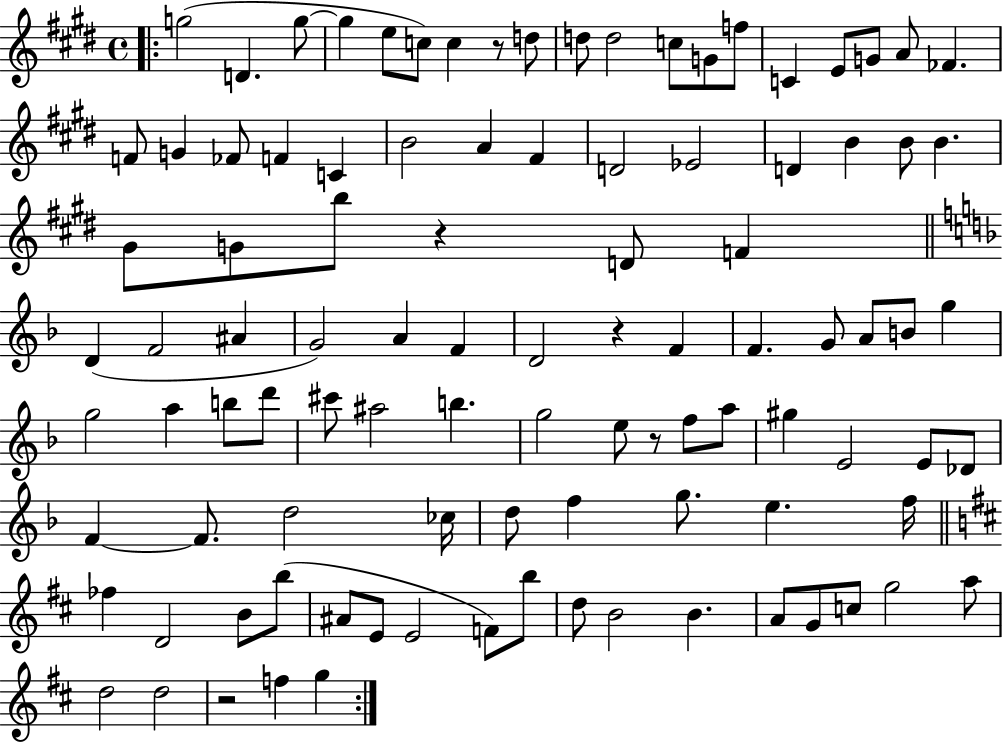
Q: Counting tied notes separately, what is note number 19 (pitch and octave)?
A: F4